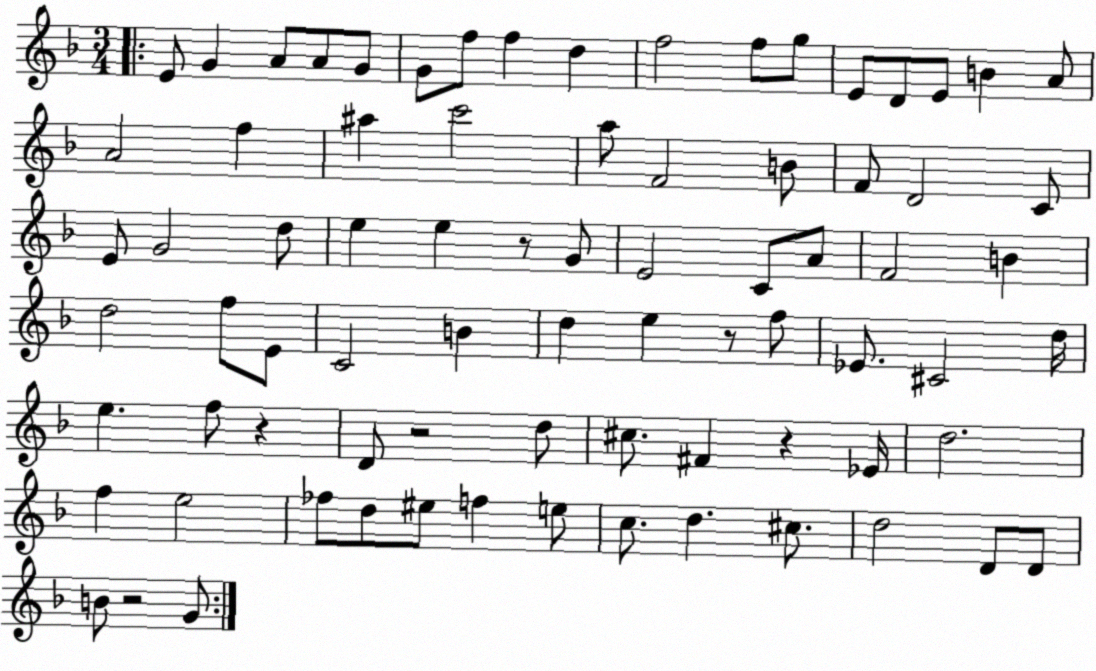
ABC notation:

X:1
T:
M:3/4
L:1/8
K:F
|: E G2 A A G | G f f2 d2 | f4 f g | E D E =B2 A |
A4 f2 | ^a2 c'4 | a F4 =B | F D4 C |
E G4 d | e2 e2 z G | E4 C A | F4 =B2 |
d4 f E | C4 =B2 | d2 e2 z f | _E3/2 ^C4 d/2 |
e3 f z2 | D z4 d | ^c3/2 ^F2 z2 _E/2 | d6 |
f2 e4 | _f d ^e =f2 =e | c3/2 d3 ^c3/2 | d4 D D |
=B z4 G :|